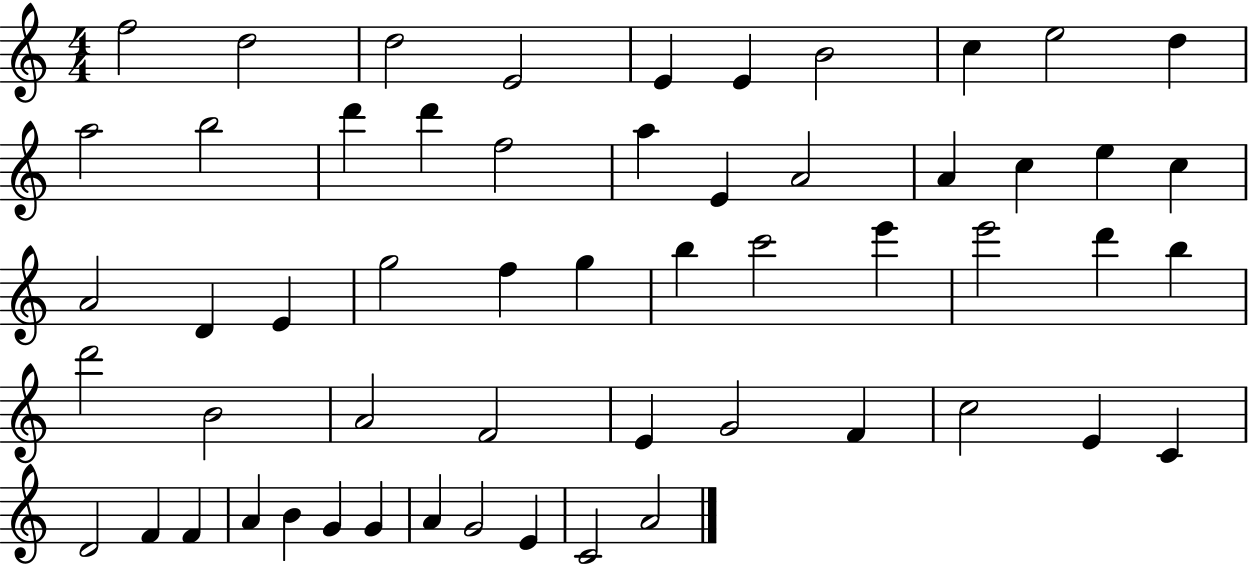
{
  \clef treble
  \numericTimeSignature
  \time 4/4
  \key c \major
  f''2 d''2 | d''2 e'2 | e'4 e'4 b'2 | c''4 e''2 d''4 | \break a''2 b''2 | d'''4 d'''4 f''2 | a''4 e'4 a'2 | a'4 c''4 e''4 c''4 | \break a'2 d'4 e'4 | g''2 f''4 g''4 | b''4 c'''2 e'''4 | e'''2 d'''4 b''4 | \break d'''2 b'2 | a'2 f'2 | e'4 g'2 f'4 | c''2 e'4 c'4 | \break d'2 f'4 f'4 | a'4 b'4 g'4 g'4 | a'4 g'2 e'4 | c'2 a'2 | \break \bar "|."
}